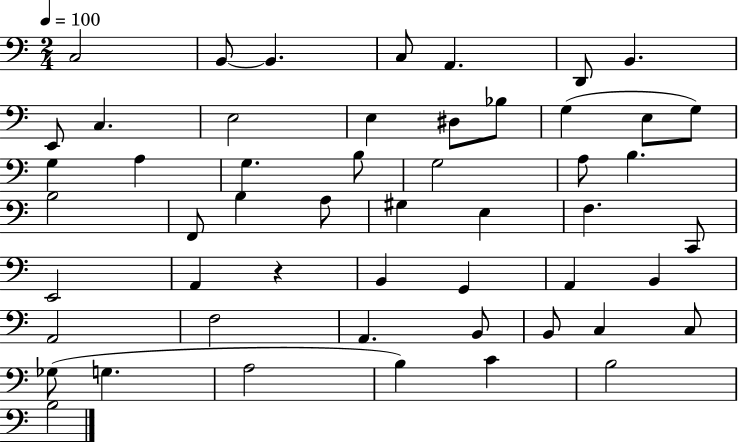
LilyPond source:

{
  \clef bass
  \numericTimeSignature
  \time 2/4
  \key c \major
  \tempo 4 = 100
  c2 | b,8~ b,4. | c8 a,4. | d,8 b,4. | \break e,8 c4. | e2 | e4 dis8 bes8 | g4( e8 g8) | \break g4 a4 | g4. b8 | g2 | a8 b4. | \break b2 | f,8 b4 a8 | gis4 e4 | f4. c,8 | \break e,2 | a,4 r4 | b,4 g,4 | a,4 b,4 | \break a,2 | f2 | a,4. b,8 | b,8 c4 c8 | \break ges8( g4. | a2 | b4) c'4 | b2 | \break b2 | \bar "|."
}